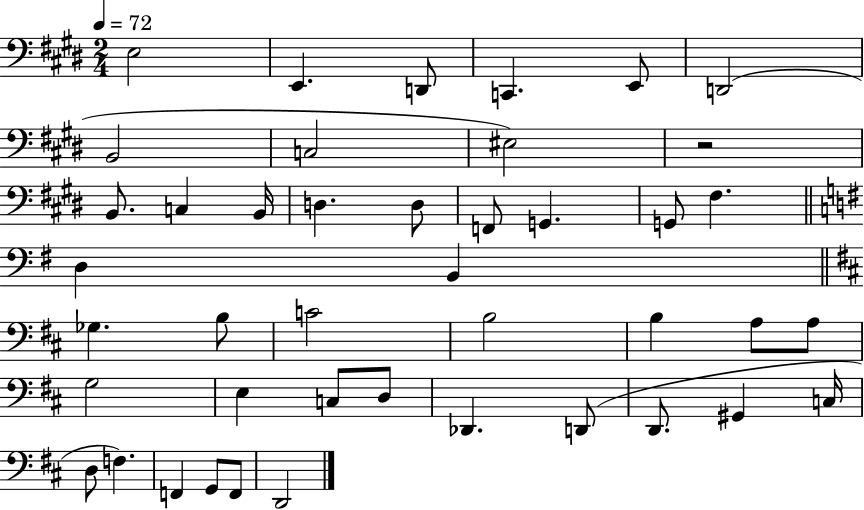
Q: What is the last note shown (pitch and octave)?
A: D2